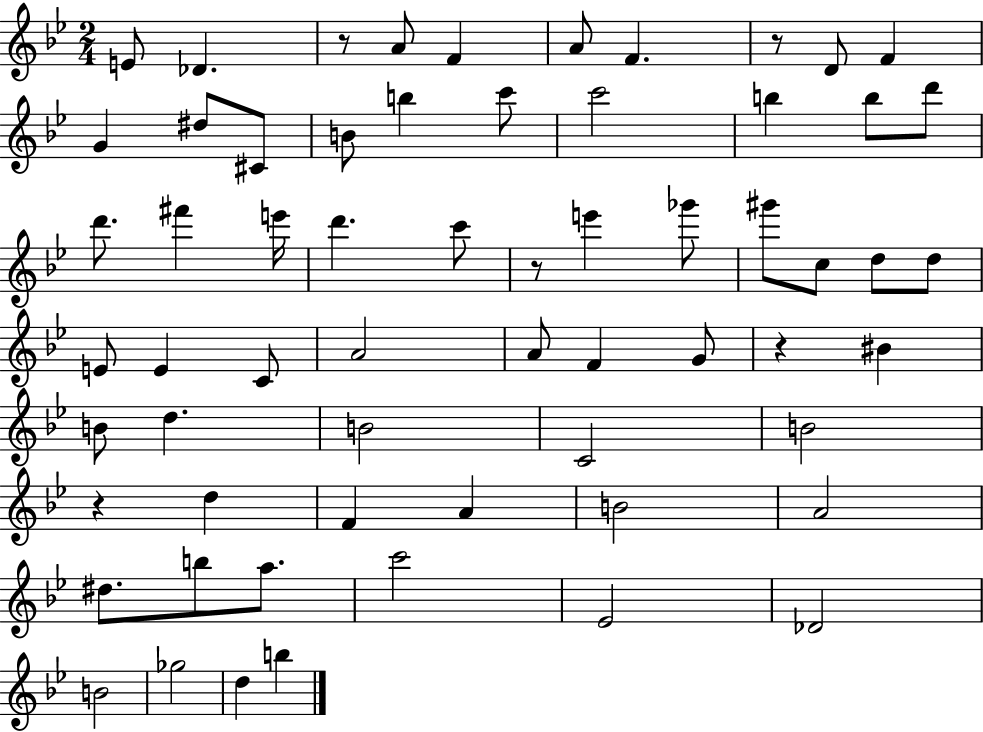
E4/e Db4/q. R/e A4/e F4/q A4/e F4/q. R/e D4/e F4/q G4/q D#5/e C#4/e B4/e B5/q C6/e C6/h B5/q B5/e D6/e D6/e. F#6/q E6/s D6/q. C6/e R/e E6/q Gb6/e G#6/e C5/e D5/e D5/e E4/e E4/q C4/e A4/h A4/e F4/q G4/e R/q B#4/q B4/e D5/q. B4/h C4/h B4/h R/q D5/q F4/q A4/q B4/h A4/h D#5/e. B5/e A5/e. C6/h Eb4/h Db4/h B4/h Gb5/h D5/q B5/q